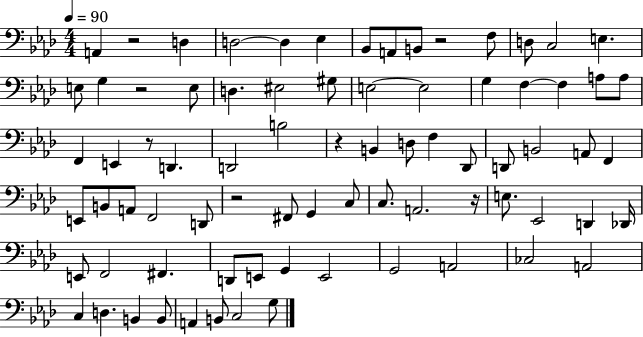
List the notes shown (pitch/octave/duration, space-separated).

A2/q R/h D3/q D3/h D3/q Eb3/q Bb2/e A2/e B2/e R/h F3/e D3/e C3/h E3/q. E3/e G3/q R/h E3/e D3/q. E#3/h G#3/e E3/h E3/h G3/q F3/q F3/q A3/e A3/e F2/q E2/q R/e D2/q. D2/h B3/h R/q B2/q D3/e F3/q Db2/e D2/e B2/h A2/e F2/q E2/e B2/e A2/e F2/h D2/e R/h F#2/e G2/q C3/e C3/e. A2/h. R/s E3/e. Eb2/h D2/q Db2/s E2/e F2/h F#2/q. D2/e E2/e G2/q E2/h G2/h A2/h Cb3/h A2/h C3/q D3/q. B2/q B2/e A2/q B2/e C3/h G3/e